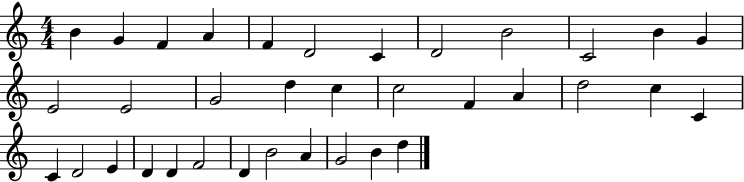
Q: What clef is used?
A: treble